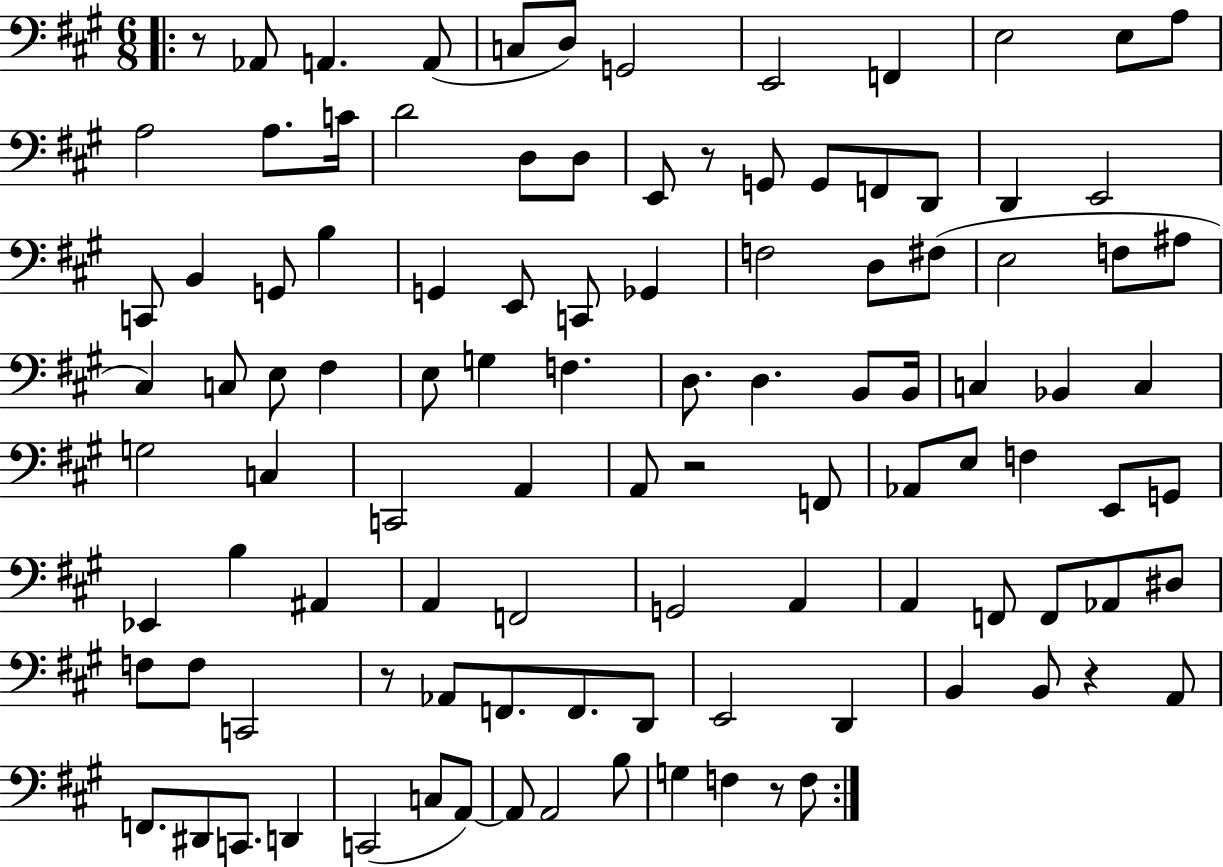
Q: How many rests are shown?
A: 6